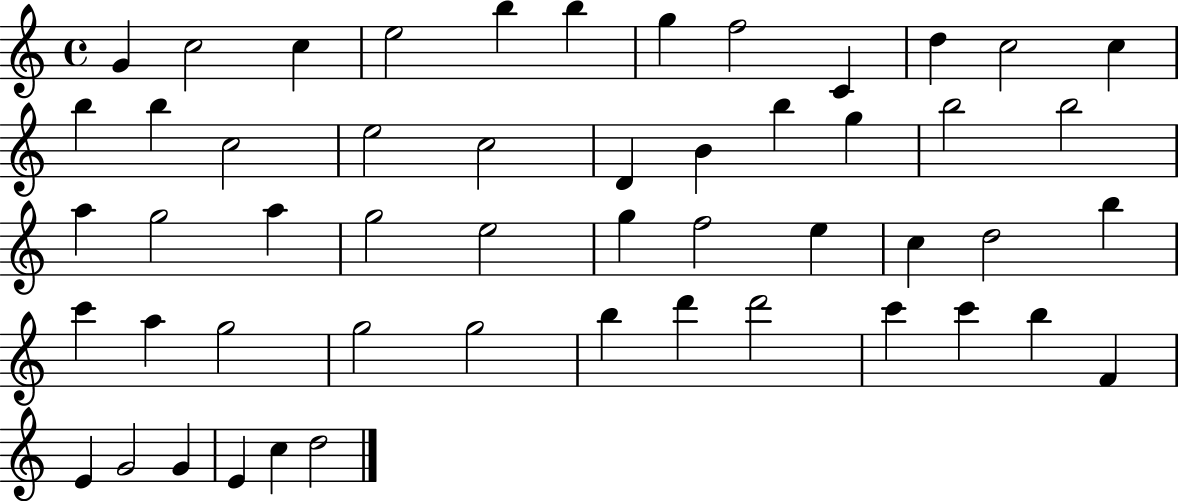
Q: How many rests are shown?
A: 0